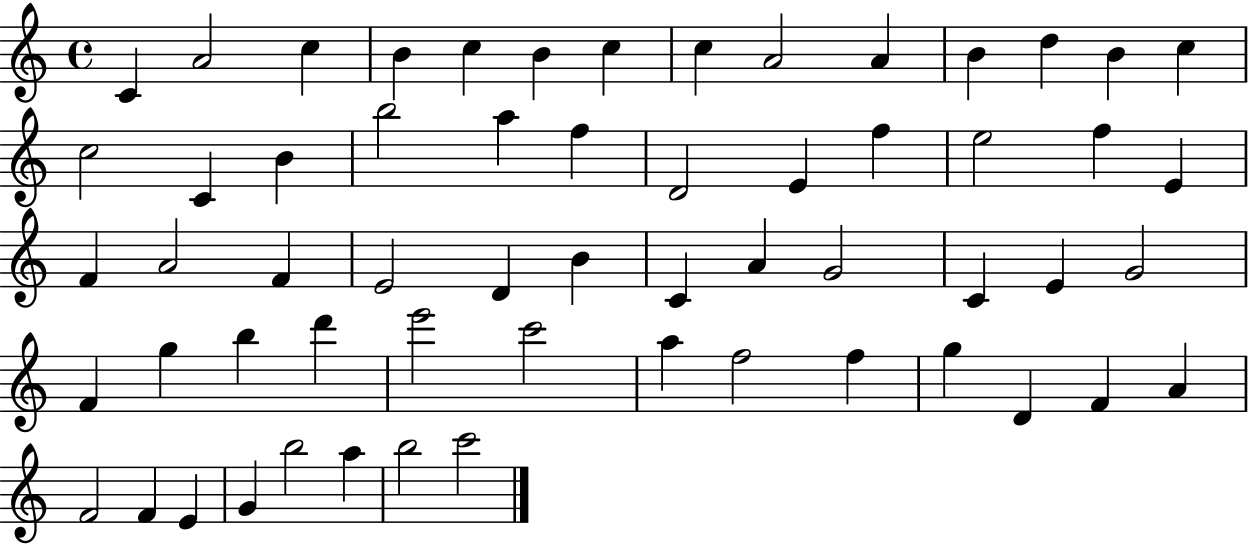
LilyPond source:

{
  \clef treble
  \time 4/4
  \defaultTimeSignature
  \key c \major
  c'4 a'2 c''4 | b'4 c''4 b'4 c''4 | c''4 a'2 a'4 | b'4 d''4 b'4 c''4 | \break c''2 c'4 b'4 | b''2 a''4 f''4 | d'2 e'4 f''4 | e''2 f''4 e'4 | \break f'4 a'2 f'4 | e'2 d'4 b'4 | c'4 a'4 g'2 | c'4 e'4 g'2 | \break f'4 g''4 b''4 d'''4 | e'''2 c'''2 | a''4 f''2 f''4 | g''4 d'4 f'4 a'4 | \break f'2 f'4 e'4 | g'4 b''2 a''4 | b''2 c'''2 | \bar "|."
}